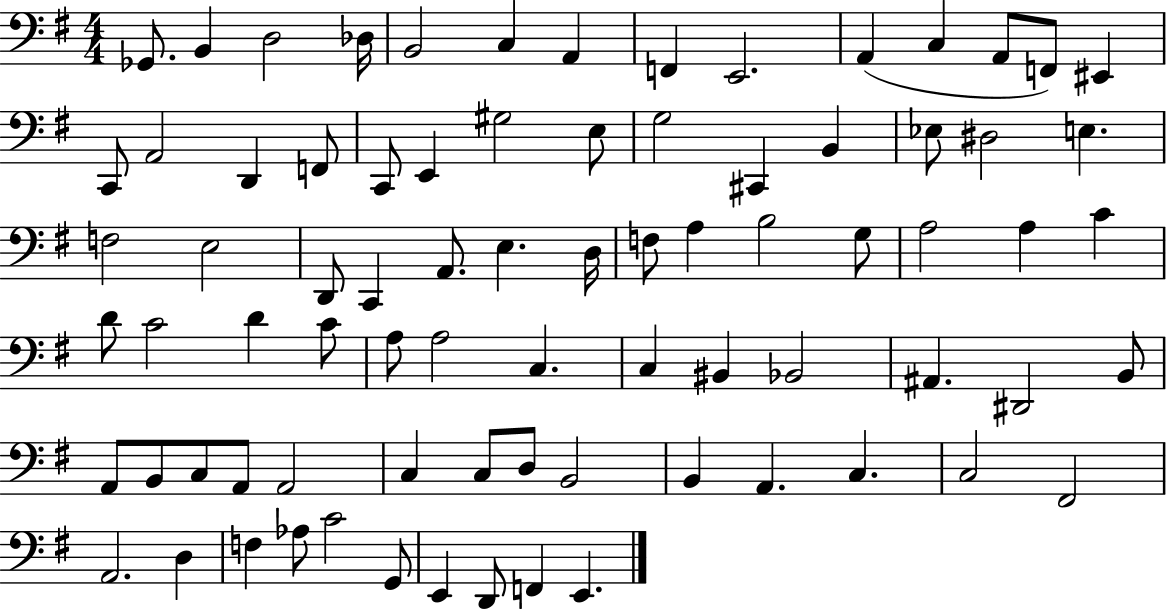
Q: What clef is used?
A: bass